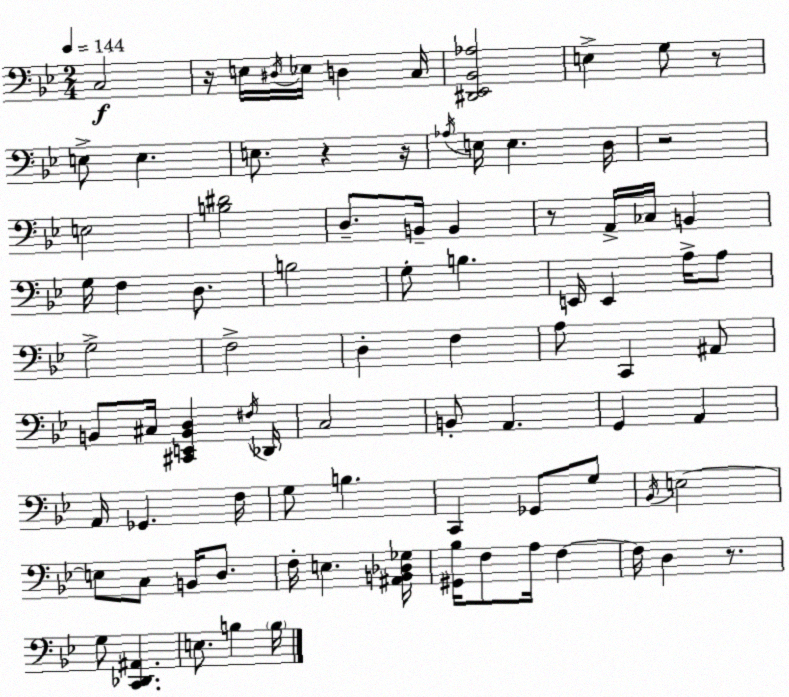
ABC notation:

X:1
T:
M:2/4
L:1/8
Q:1/4=144
K:Gm clef=bass
!f!C,4 | z/2 =E,/2 {/^D,/2} _E,/2 =D,2 C,/2 | [^D,,E,,B,,_A,]4 | !accent!=E,2 G, z |
!accent!=E, =E,3 | =E,3/2 z2 z/2 | {/_A,/2} =E,/2 =E,3 D,/2 | z4 |
=E,4 | [=B,^D]4 | !tenuto!D,3/2 !tenuto!=B,,/2 =B,,2 | z !accent!A,,/2 _C,/2 =B,,2 |
G,/2 F,2 D,3/2 | =B,4 | .G, =B,3 | =E,,/2 =E,,2 !accent!A,/2 A, |
!accent!G,4 | !accent!F,4 | .D,2 F,2 | A, C,,2 ^A,, |
=B,, ^C,/2 [^C,,=E,,=B,,D,]2 {/^F,/2} _D,,/2 | C,4 | .=B,, A,,3 | G,,2 A,,2 |
A,,/2 _G,,3 F,/2 | G, =B,3 | C,,2 _G,, =G, | {/B,,/2} =E,4- |
=E, C, =B,,/2 D,3/2 | .F,/2 =E,3 [^A,,=B,,_D,_G,]/2 | [^G,,B,]/2 F, A,/2 F,2- | F,/2 D,2 z3/2 |
G, [C,,_D,,^A,,]3 | =E,3/2 =B,2 =B,/2 |]